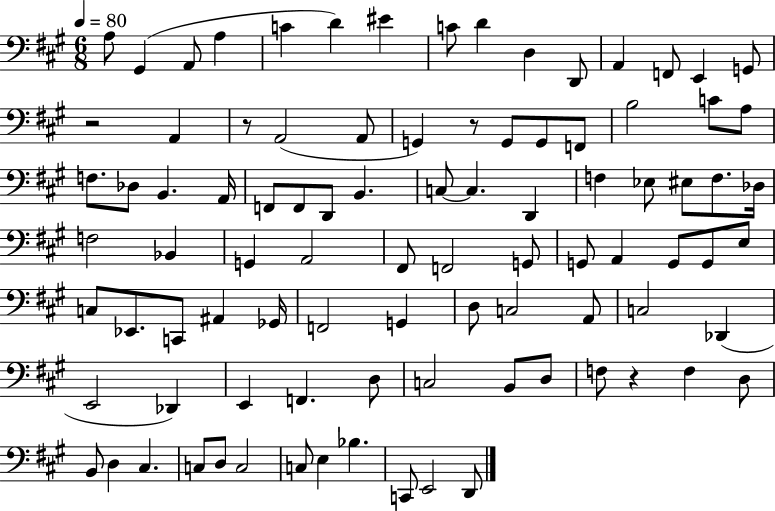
{
  \clef bass
  \numericTimeSignature
  \time 6/8
  \key a \major
  \tempo 4 = 80
  a8 gis,4( a,8 a4 | c'4 d'4) eis'4 | c'8 d'4 d4 d,8 | a,4 f,8 e,4 g,8 | \break r2 a,4 | r8 a,2( a,8 | g,4) r8 g,8 g,8 f,8 | b2 c'8 a8 | \break f8. des8 b,4. a,16 | f,8 f,8 d,8 b,4. | c8~ c4. d,4 | f4 ees8 eis8 f8. des16 | \break f2 bes,4 | g,4 a,2 | fis,8 f,2 g,8 | g,8 a,4 g,8 g,8 e8 | \break c8 ees,8. c,8 ais,4 ges,16 | f,2 g,4 | d8 c2 a,8 | c2 des,4( | \break e,2 des,4) | e,4 f,4. d8 | c2 b,8 d8 | f8 r4 f4 d8 | \break b,8 d4 cis4. | c8 d8 c2 | c8 e4 bes4. | c,8 e,2 d,8 | \break \bar "|."
}